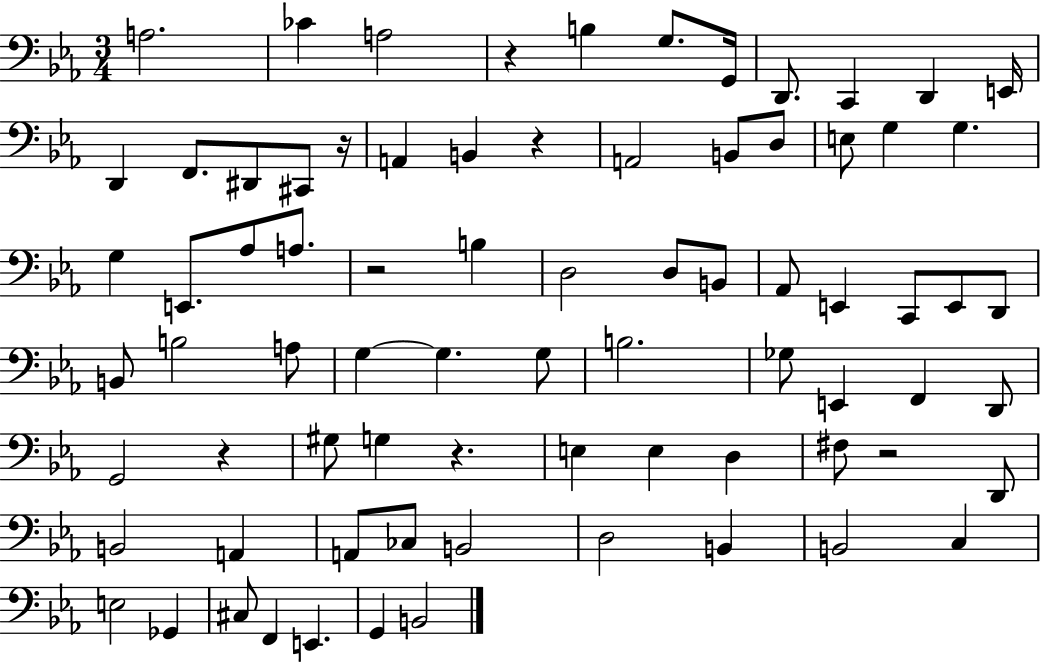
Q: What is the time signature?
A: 3/4